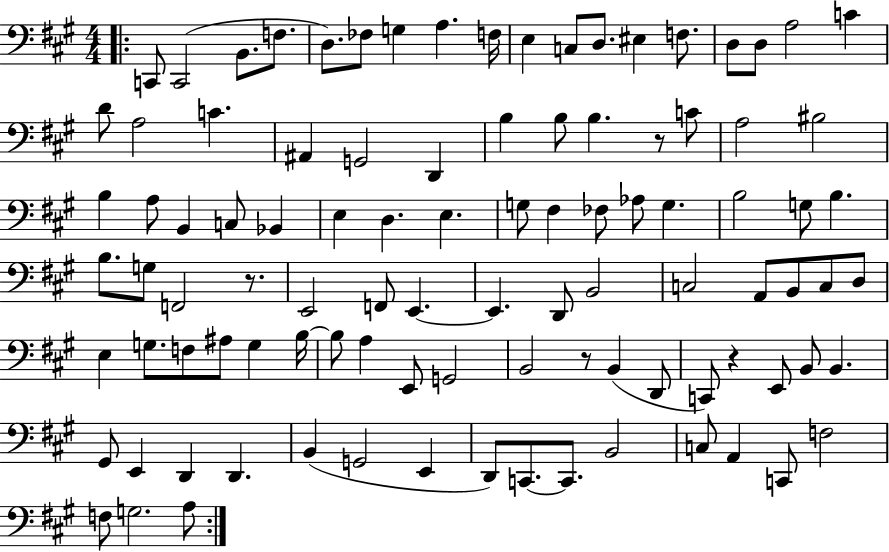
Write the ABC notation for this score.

X:1
T:
M:4/4
L:1/8
K:A clef=bass
|: =C,, (=C,,4 B,,3/2 =F,3/2 | D,3/2) _F, =G,2 A,3 =F,/2 | E,2 =C, D,3/2 ^E,2 =F,3/2 | D, D, A,4 =C2 |
D A,4 =C3 | ^A,,2 =G,,4 D,,2 | B,2 B, B,3 z =C | A,4 ^B,4 |
B,2 A, B,,2 =C, _B,,2 | E,2 D,3 E,3 | =G, F,2 _F, _A, =G,3 | B,4 =G, B,3 |
B,3/2 =G, =F,,4 z3/2 | E,,4 =F,, E,,3- | E,,3 D,, B,,4 | =C,4 A,, B,, =C, D, |
E,2 =G,3/2 =F, ^A, =G,2 B,/2- | B, A,2 E,, =G,,4 | B,,4 z (B,,2 D,, | =C,,) z2 E,, B,, B,,3 |
G,, E,,2 D,,2 D,,3 | (B,,2 =G,,4 E,,2 | D,,) =C,,3/2- =C,,3/2 B,,4 | =C, A,,2 =C,, =F,4 |
=F, =G,6 A, :|